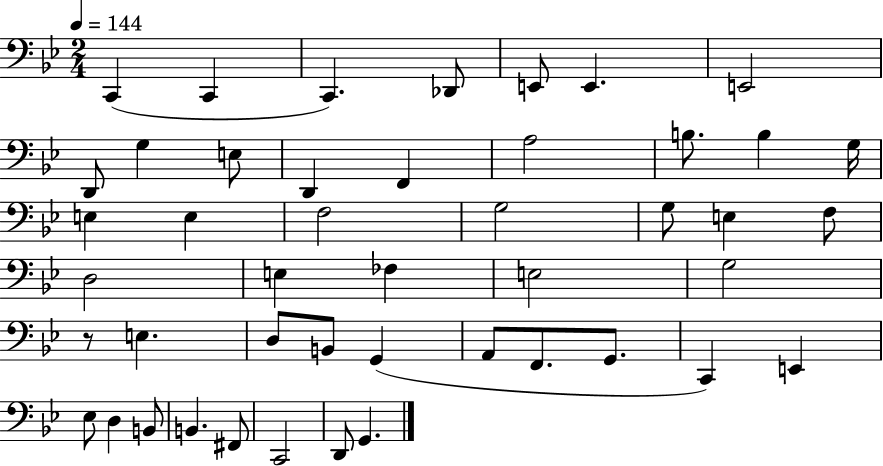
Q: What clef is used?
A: bass